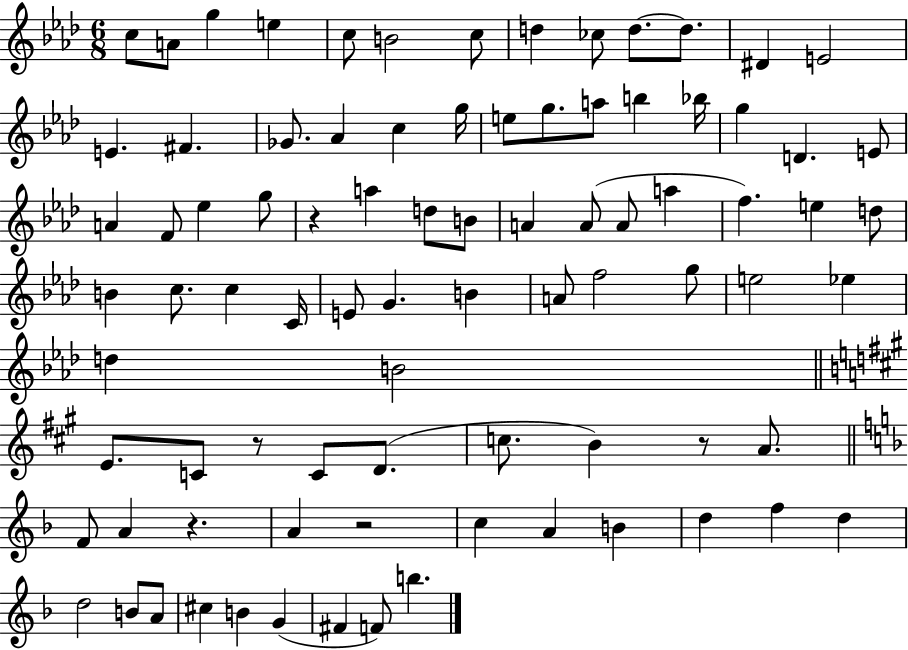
X:1
T:
M:6/8
L:1/8
K:Ab
c =A g2 =e2 | c =B4 c | =d2 _c =d3/2- =d3/2 | ^D2 =E4 |
=E3 ^F3 | _G3/2 A2 c2 =g/2 | =e g3/2 =a =b2 _b/2 | g2 =D3 =E |
=A2 F e2 g | z2 =a2 =d =B | =A2 (=A =A =a2 | f3) =e2 =d |
=B2 c3/2 c2 C/2 | =E G3 =B2 | =A f4 g | =e4 _e2 |
=d2 =B4 ||
K:A
E3/2 =C z =C (D3/2 | =c3/2 B2) z A3/2 ||
K:Dm
F A2 z3 | A2 z4 | c2 A2 =B2 | d2 f2 d2 |
d4 =B A | ^c2 =B2 (G2 | ^F2 =F) =b3 |]